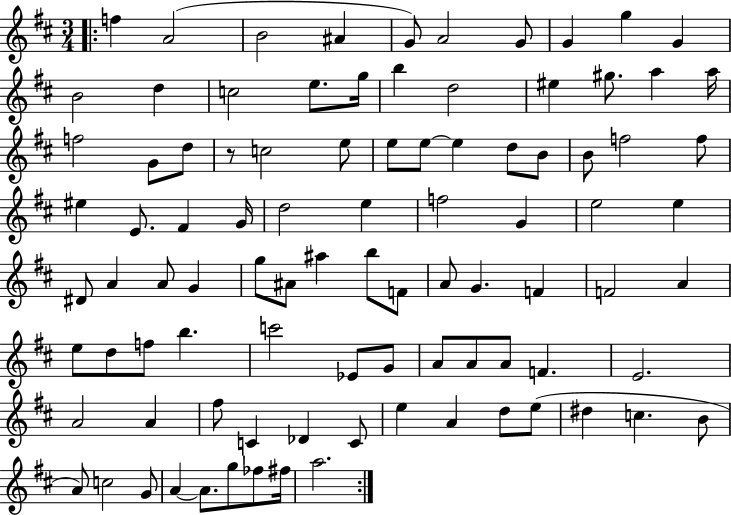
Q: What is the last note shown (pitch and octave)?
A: A5